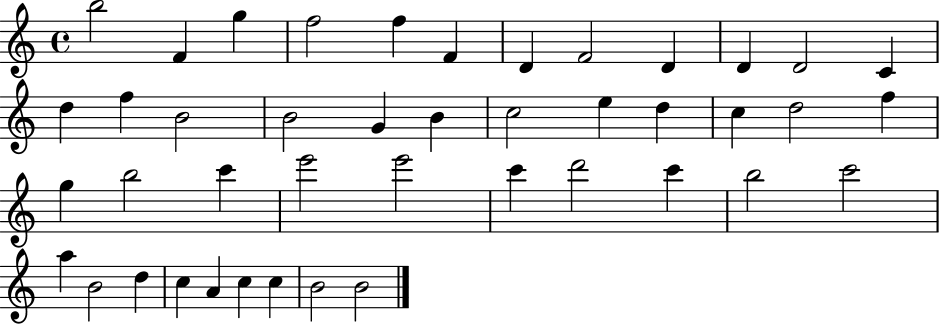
X:1
T:
M:C
L:1/8
K:C
b4 F2 g2 | f4 f2 F2 | D2 F4 D2 | D2 D4 C2 |
d2 f2 B4 | B4 G2 B2 | c4 e2 d2 | c2 d4 f2 |
g2 b4 c'2 | e'4 e'4 | c'2 d'4 c'2 | b4 c'4 |
a2 B4 d2 | c2 A2 c2 c2 | B4 B4 |]